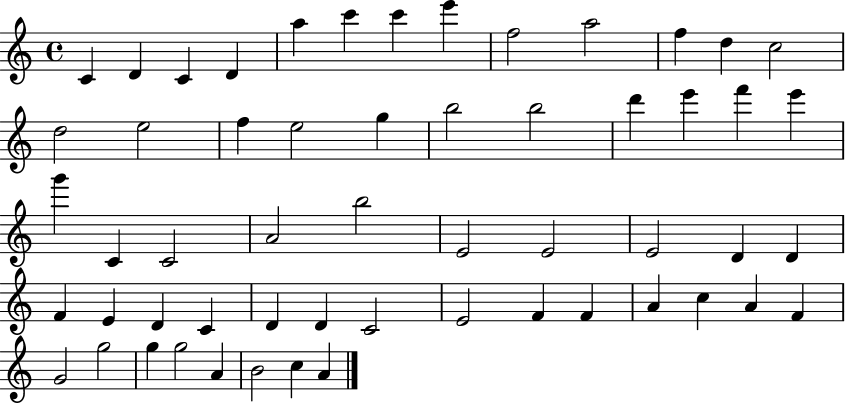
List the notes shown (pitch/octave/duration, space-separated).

C4/q D4/q C4/q D4/q A5/q C6/q C6/q E6/q F5/h A5/h F5/q D5/q C5/h D5/h E5/h F5/q E5/h G5/q B5/h B5/h D6/q E6/q F6/q E6/q G6/q C4/q C4/h A4/h B5/h E4/h E4/h E4/h D4/q D4/q F4/q E4/q D4/q C4/q D4/q D4/q C4/h E4/h F4/q F4/q A4/q C5/q A4/q F4/q G4/h G5/h G5/q G5/h A4/q B4/h C5/q A4/q